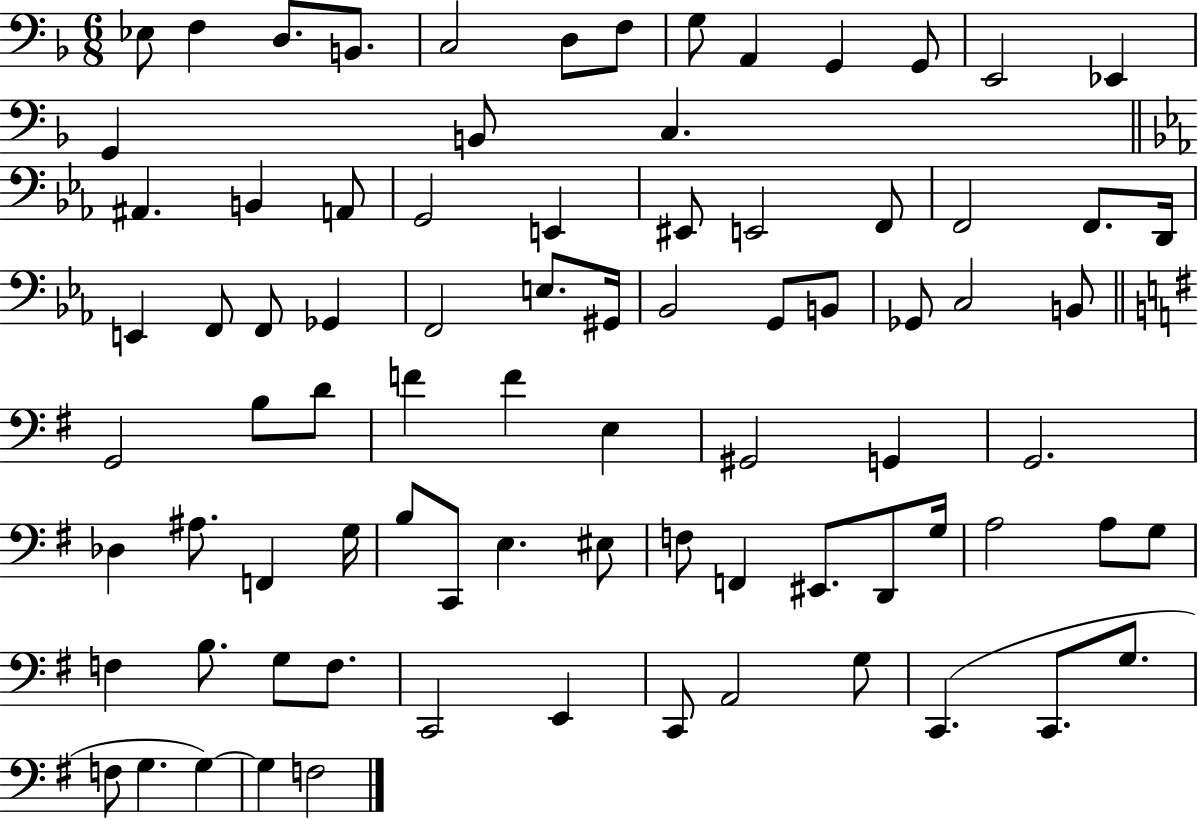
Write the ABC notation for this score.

X:1
T:
M:6/8
L:1/8
K:F clef=bass
_E, F,2 D,3/2 =B,,3/2 | C,4 D, F, | G, A,,2 G,,2 G,, | E,,4 _E,,2 |
G,,2 =B,, C,3 ||
K:Eb clef=bass
^A,,3 =B,,2 =A,, | G,,4 =E,,2 | ^E,, =E,,4 F,, | F,,4 F,,3/2 D,,/2 |
=E,,2 F,, F,, _G,,2 | F,,4 =E,3/2 ^G,,/2 | B,,4 G,, =B,, | _G,, C,4 =B,, ||
K:G clef=bass
G,,4 B, D | =F2 =F2 E,2 | ^G,,4 =G,,2 | G,,6 |
_D,2 ^A,3/2 =F,,2 G,/2 | B, C,, E,3 ^E, | =F, =F,,2 ^E,,3/2 D,, G,/2 | A,4 A, G, |
=F,2 B,3/2 G, =F,3/2 | C,,4 E,,2 | C,, A,,4 G, | (C,,3 C,,3/2 G,3/2 |
=F, G,3 G,2-) | G,2 =F,4 |]